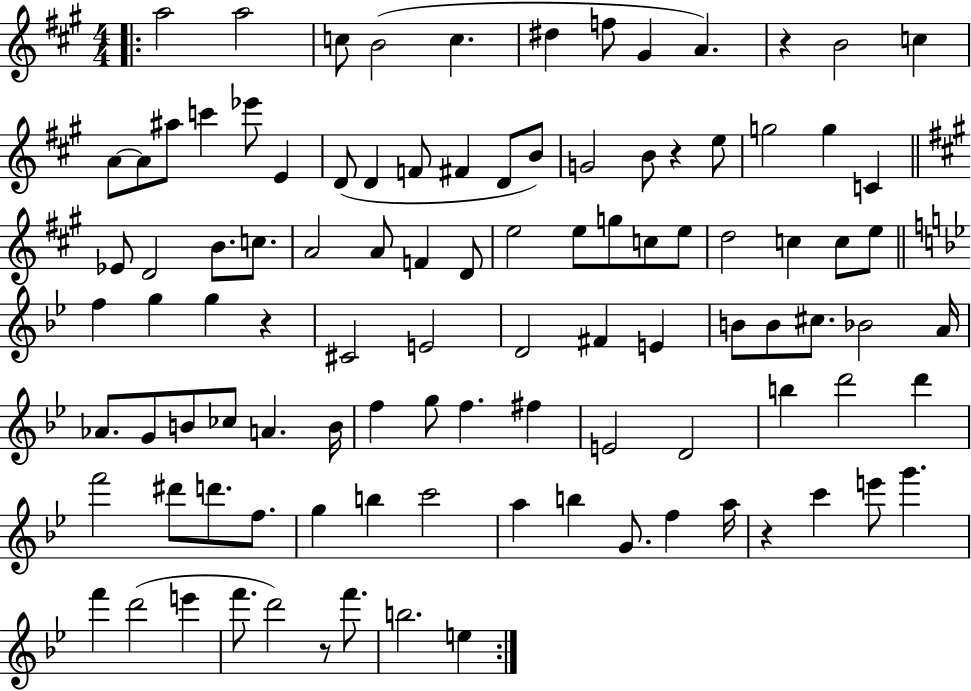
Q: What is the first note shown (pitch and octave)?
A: A5